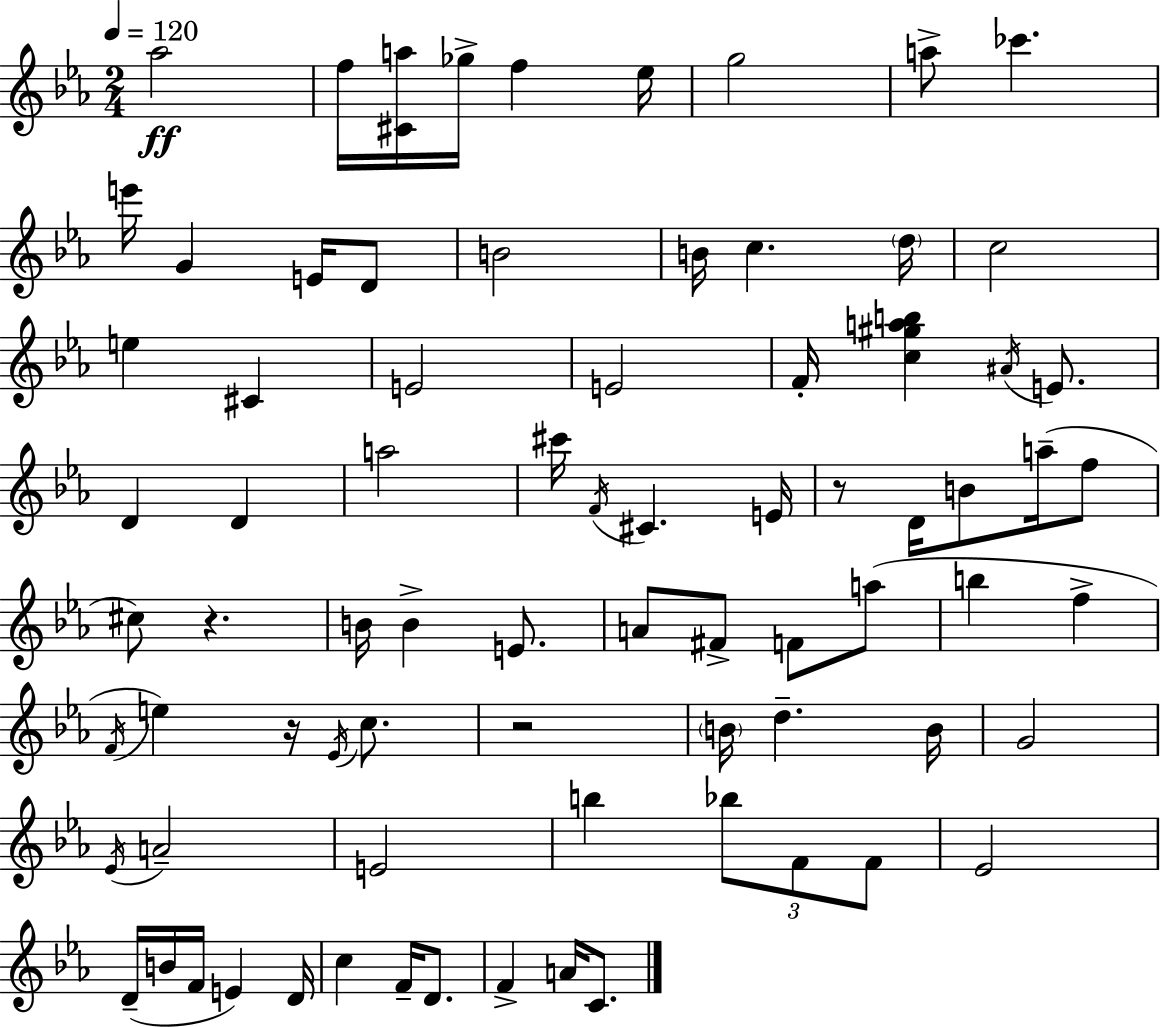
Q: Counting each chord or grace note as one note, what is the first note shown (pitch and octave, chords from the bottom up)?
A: Ab5